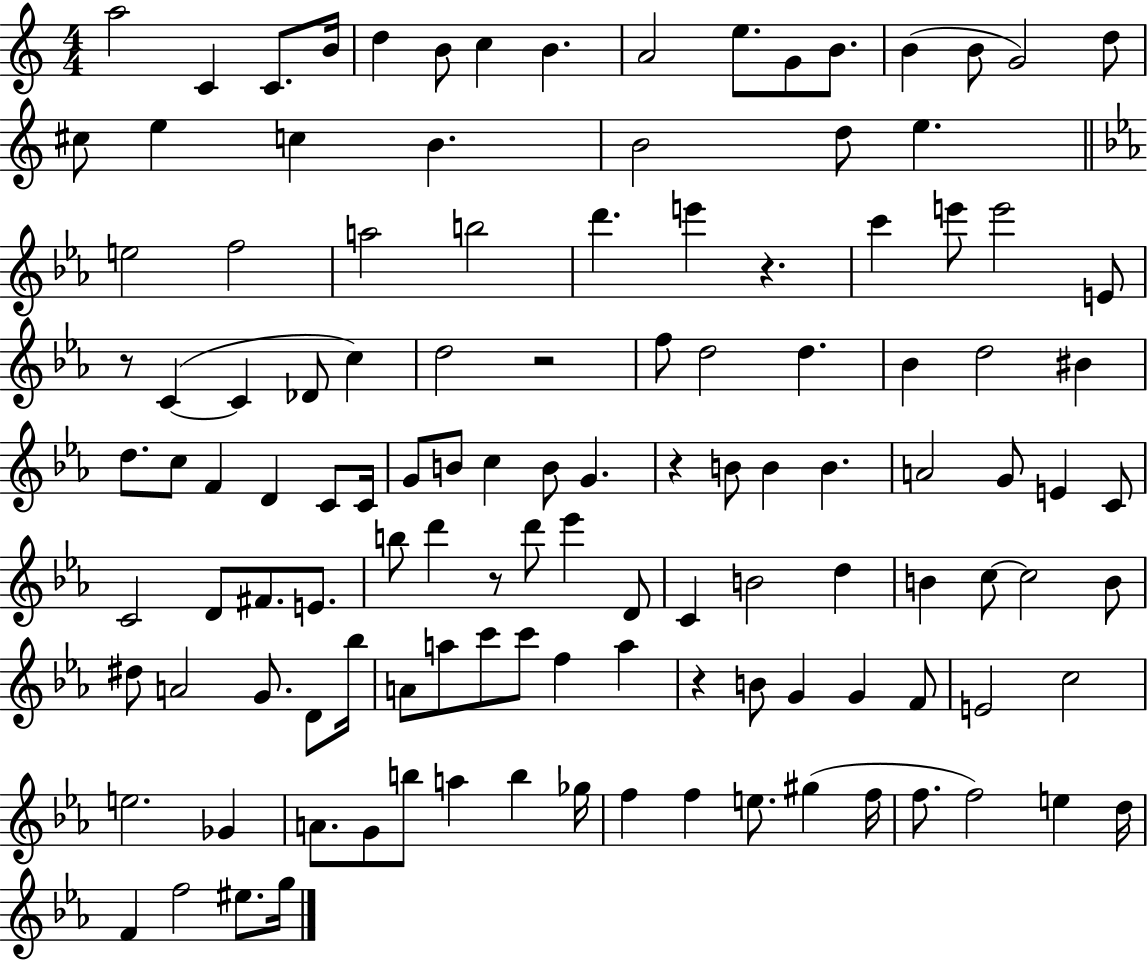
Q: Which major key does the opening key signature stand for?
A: C major